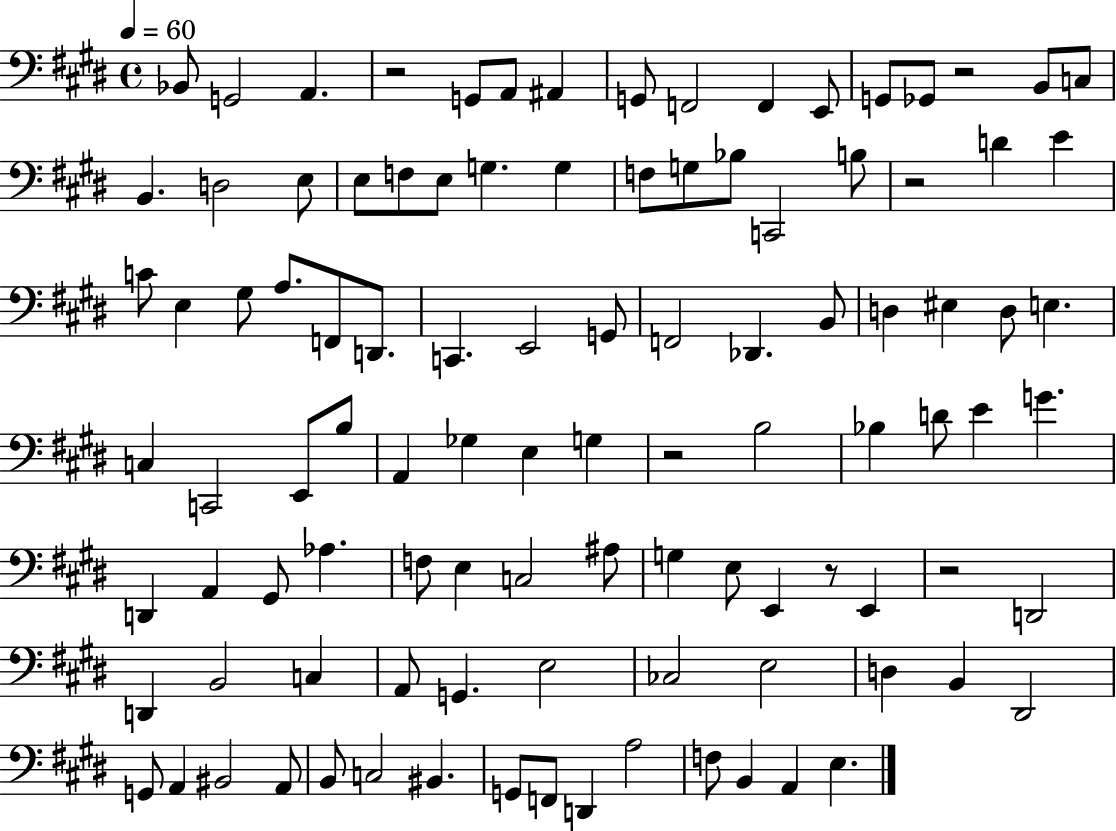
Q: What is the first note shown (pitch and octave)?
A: Bb2